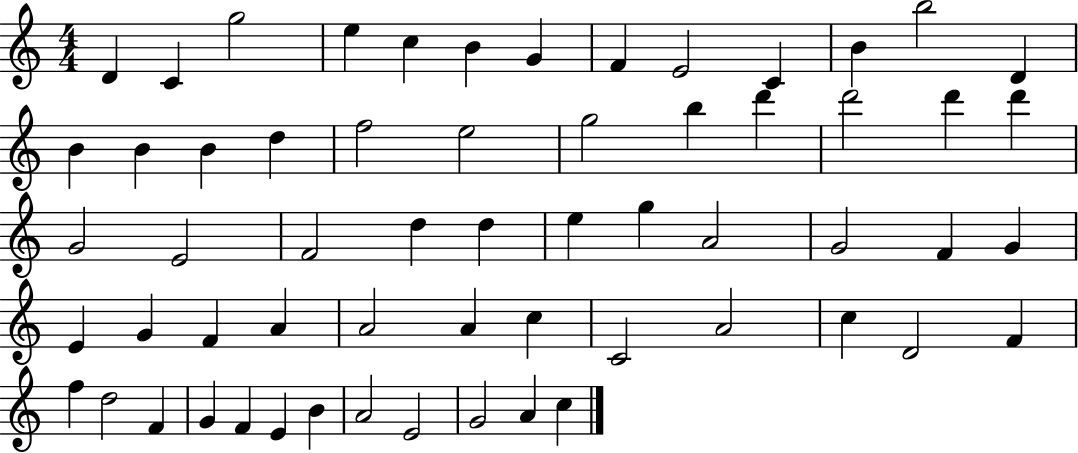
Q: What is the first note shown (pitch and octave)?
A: D4